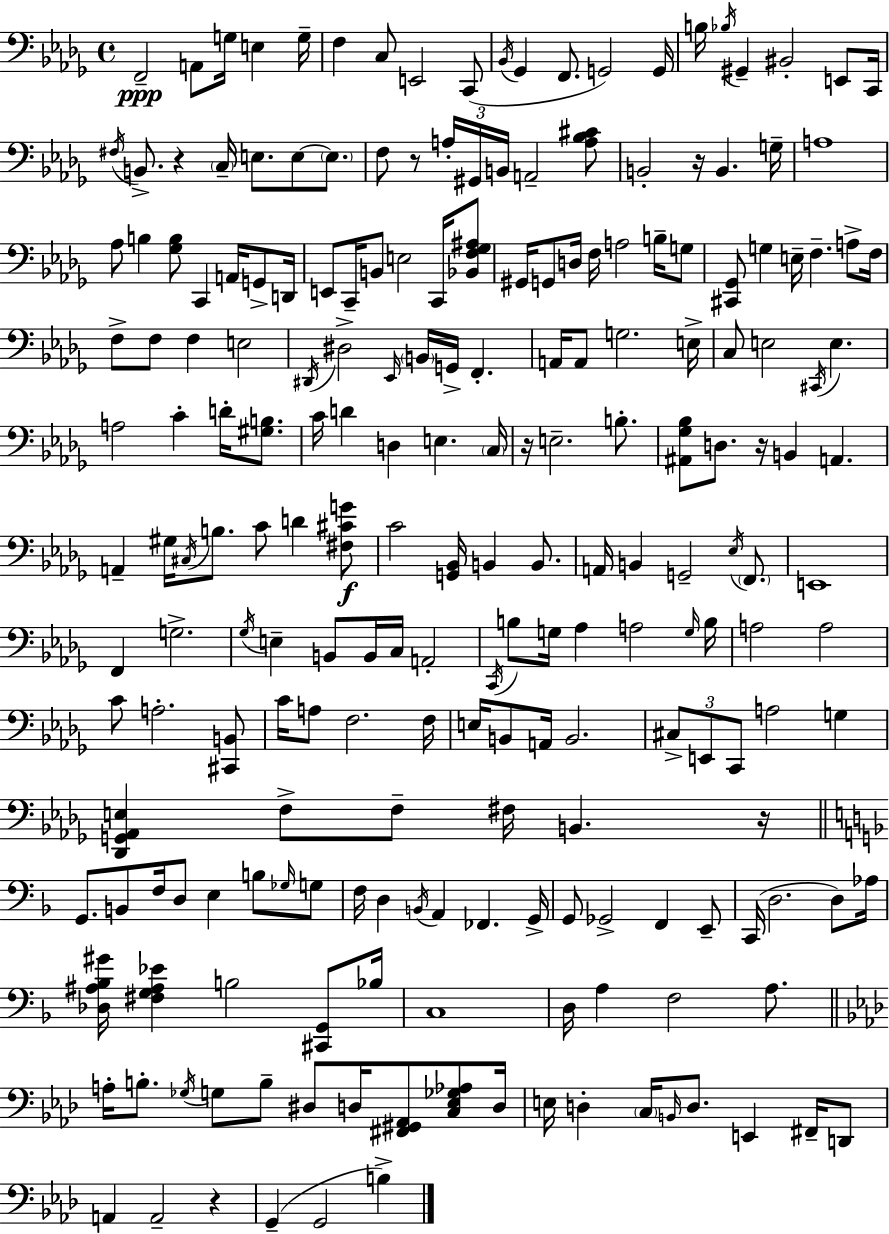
{
  \clef bass
  \time 4/4
  \defaultTimeSignature
  \key bes \minor
  f,2--\ppp a,8 g16 e4 g16-- | f4 c8 e,2 c,8( | \acciaccatura { bes,16 } ges,4 f,8. g,2) g,16 | b16 \acciaccatura { bes16 } gis,4-- bis,2-. e,8 c,16 | \break \acciaccatura { fis16 } b,8.-> r4 \parenthesize c16-- e8. e8~ \parenthesize e8. | f8 r8 \tuplet 3/2 { a16-. gis,16 b,16 } a,2-- <a bes cis'>8 | b,2-. r16 b,4. g16-- | a1 | \break aes8 b4 <ges b>8 c,4 a,16 g,8-> d,16 | e,8 c,16-- b,8 e2 c,16 <bes, f ges ais>8 | gis,16 g,8 d16 f16 a2 b16-- g8 | <cis, ges,>8 g4 e16-- f4.-- a8-> f16 | \break f8-> f8 f4 e2 | \acciaccatura { dis,16 } dis2-> \grace { ees,16 } \parenthesize b,16 g,16-> f,4.-. | a,16 a,8 g2. e16-> | c8 e2 \acciaccatura { cis,16 } e4. | \break a2 c'4-. d'16-. <gis b>8. | c'16 d'4 d4 e4. \parenthesize c16 | r16 e2.-- b8.-. | <ais, ges bes>8 d8. r16 b,4 a,4. | \break a,4-- gis16 \acciaccatura { cis16 } b8. c'8 d'4 <fis cis' g'>8\f | c'2 <g, bes,>16 b,4 b,8. | a,16 b,4 g,2-- \acciaccatura { ees16 } \parenthesize f,8. | e,1 | \break f,4 g2.-> | \acciaccatura { ges16 } e4-- b,8 b,16 c16 a,2-. | \acciaccatura { c,16 } b8 g16 aes4 a2 \grace { g16 } b16 | a2 a2 | \break c'8 a2.-. <cis, b,>8 | c'16 a8 f2. f16 | e16 b,8 a,16 b,2. | \tuplet 3/2 { cis8-> e,8 c,8 } a2 g4 | \break <des, g, aes, e>4 f8-> f8-- fis16 b,4. r16 | \bar "||" \break \key f \major g,8. b,8 f16 d8 e4 b8 \grace { ges16 } g8 | f16 d4 \acciaccatura { b,16 } a,4 fes,4. g,16-> | g,8 ges,2-> f,4 e,8-- | c,16( d2. d8) aes16 | \break <des ais bes gis'>16 <fis g ais ees'>4 b2 <cis, g,>8 bes16 | c1 | d16 a4 f2 a8. | \bar "||" \break \key f \minor a16-. b8.-. \acciaccatura { ges16 } g8 b8-- dis8 d16 <fis, gis, aes,>8 <c ees ges aes>8 d16 | e16 d4-. \parenthesize c16 \grace { b,16 } d8. e,4 fis,16-- d,8 | a,4 a,2-- r4 | g,4--( g,2 b4->) | \break \bar "|."
}